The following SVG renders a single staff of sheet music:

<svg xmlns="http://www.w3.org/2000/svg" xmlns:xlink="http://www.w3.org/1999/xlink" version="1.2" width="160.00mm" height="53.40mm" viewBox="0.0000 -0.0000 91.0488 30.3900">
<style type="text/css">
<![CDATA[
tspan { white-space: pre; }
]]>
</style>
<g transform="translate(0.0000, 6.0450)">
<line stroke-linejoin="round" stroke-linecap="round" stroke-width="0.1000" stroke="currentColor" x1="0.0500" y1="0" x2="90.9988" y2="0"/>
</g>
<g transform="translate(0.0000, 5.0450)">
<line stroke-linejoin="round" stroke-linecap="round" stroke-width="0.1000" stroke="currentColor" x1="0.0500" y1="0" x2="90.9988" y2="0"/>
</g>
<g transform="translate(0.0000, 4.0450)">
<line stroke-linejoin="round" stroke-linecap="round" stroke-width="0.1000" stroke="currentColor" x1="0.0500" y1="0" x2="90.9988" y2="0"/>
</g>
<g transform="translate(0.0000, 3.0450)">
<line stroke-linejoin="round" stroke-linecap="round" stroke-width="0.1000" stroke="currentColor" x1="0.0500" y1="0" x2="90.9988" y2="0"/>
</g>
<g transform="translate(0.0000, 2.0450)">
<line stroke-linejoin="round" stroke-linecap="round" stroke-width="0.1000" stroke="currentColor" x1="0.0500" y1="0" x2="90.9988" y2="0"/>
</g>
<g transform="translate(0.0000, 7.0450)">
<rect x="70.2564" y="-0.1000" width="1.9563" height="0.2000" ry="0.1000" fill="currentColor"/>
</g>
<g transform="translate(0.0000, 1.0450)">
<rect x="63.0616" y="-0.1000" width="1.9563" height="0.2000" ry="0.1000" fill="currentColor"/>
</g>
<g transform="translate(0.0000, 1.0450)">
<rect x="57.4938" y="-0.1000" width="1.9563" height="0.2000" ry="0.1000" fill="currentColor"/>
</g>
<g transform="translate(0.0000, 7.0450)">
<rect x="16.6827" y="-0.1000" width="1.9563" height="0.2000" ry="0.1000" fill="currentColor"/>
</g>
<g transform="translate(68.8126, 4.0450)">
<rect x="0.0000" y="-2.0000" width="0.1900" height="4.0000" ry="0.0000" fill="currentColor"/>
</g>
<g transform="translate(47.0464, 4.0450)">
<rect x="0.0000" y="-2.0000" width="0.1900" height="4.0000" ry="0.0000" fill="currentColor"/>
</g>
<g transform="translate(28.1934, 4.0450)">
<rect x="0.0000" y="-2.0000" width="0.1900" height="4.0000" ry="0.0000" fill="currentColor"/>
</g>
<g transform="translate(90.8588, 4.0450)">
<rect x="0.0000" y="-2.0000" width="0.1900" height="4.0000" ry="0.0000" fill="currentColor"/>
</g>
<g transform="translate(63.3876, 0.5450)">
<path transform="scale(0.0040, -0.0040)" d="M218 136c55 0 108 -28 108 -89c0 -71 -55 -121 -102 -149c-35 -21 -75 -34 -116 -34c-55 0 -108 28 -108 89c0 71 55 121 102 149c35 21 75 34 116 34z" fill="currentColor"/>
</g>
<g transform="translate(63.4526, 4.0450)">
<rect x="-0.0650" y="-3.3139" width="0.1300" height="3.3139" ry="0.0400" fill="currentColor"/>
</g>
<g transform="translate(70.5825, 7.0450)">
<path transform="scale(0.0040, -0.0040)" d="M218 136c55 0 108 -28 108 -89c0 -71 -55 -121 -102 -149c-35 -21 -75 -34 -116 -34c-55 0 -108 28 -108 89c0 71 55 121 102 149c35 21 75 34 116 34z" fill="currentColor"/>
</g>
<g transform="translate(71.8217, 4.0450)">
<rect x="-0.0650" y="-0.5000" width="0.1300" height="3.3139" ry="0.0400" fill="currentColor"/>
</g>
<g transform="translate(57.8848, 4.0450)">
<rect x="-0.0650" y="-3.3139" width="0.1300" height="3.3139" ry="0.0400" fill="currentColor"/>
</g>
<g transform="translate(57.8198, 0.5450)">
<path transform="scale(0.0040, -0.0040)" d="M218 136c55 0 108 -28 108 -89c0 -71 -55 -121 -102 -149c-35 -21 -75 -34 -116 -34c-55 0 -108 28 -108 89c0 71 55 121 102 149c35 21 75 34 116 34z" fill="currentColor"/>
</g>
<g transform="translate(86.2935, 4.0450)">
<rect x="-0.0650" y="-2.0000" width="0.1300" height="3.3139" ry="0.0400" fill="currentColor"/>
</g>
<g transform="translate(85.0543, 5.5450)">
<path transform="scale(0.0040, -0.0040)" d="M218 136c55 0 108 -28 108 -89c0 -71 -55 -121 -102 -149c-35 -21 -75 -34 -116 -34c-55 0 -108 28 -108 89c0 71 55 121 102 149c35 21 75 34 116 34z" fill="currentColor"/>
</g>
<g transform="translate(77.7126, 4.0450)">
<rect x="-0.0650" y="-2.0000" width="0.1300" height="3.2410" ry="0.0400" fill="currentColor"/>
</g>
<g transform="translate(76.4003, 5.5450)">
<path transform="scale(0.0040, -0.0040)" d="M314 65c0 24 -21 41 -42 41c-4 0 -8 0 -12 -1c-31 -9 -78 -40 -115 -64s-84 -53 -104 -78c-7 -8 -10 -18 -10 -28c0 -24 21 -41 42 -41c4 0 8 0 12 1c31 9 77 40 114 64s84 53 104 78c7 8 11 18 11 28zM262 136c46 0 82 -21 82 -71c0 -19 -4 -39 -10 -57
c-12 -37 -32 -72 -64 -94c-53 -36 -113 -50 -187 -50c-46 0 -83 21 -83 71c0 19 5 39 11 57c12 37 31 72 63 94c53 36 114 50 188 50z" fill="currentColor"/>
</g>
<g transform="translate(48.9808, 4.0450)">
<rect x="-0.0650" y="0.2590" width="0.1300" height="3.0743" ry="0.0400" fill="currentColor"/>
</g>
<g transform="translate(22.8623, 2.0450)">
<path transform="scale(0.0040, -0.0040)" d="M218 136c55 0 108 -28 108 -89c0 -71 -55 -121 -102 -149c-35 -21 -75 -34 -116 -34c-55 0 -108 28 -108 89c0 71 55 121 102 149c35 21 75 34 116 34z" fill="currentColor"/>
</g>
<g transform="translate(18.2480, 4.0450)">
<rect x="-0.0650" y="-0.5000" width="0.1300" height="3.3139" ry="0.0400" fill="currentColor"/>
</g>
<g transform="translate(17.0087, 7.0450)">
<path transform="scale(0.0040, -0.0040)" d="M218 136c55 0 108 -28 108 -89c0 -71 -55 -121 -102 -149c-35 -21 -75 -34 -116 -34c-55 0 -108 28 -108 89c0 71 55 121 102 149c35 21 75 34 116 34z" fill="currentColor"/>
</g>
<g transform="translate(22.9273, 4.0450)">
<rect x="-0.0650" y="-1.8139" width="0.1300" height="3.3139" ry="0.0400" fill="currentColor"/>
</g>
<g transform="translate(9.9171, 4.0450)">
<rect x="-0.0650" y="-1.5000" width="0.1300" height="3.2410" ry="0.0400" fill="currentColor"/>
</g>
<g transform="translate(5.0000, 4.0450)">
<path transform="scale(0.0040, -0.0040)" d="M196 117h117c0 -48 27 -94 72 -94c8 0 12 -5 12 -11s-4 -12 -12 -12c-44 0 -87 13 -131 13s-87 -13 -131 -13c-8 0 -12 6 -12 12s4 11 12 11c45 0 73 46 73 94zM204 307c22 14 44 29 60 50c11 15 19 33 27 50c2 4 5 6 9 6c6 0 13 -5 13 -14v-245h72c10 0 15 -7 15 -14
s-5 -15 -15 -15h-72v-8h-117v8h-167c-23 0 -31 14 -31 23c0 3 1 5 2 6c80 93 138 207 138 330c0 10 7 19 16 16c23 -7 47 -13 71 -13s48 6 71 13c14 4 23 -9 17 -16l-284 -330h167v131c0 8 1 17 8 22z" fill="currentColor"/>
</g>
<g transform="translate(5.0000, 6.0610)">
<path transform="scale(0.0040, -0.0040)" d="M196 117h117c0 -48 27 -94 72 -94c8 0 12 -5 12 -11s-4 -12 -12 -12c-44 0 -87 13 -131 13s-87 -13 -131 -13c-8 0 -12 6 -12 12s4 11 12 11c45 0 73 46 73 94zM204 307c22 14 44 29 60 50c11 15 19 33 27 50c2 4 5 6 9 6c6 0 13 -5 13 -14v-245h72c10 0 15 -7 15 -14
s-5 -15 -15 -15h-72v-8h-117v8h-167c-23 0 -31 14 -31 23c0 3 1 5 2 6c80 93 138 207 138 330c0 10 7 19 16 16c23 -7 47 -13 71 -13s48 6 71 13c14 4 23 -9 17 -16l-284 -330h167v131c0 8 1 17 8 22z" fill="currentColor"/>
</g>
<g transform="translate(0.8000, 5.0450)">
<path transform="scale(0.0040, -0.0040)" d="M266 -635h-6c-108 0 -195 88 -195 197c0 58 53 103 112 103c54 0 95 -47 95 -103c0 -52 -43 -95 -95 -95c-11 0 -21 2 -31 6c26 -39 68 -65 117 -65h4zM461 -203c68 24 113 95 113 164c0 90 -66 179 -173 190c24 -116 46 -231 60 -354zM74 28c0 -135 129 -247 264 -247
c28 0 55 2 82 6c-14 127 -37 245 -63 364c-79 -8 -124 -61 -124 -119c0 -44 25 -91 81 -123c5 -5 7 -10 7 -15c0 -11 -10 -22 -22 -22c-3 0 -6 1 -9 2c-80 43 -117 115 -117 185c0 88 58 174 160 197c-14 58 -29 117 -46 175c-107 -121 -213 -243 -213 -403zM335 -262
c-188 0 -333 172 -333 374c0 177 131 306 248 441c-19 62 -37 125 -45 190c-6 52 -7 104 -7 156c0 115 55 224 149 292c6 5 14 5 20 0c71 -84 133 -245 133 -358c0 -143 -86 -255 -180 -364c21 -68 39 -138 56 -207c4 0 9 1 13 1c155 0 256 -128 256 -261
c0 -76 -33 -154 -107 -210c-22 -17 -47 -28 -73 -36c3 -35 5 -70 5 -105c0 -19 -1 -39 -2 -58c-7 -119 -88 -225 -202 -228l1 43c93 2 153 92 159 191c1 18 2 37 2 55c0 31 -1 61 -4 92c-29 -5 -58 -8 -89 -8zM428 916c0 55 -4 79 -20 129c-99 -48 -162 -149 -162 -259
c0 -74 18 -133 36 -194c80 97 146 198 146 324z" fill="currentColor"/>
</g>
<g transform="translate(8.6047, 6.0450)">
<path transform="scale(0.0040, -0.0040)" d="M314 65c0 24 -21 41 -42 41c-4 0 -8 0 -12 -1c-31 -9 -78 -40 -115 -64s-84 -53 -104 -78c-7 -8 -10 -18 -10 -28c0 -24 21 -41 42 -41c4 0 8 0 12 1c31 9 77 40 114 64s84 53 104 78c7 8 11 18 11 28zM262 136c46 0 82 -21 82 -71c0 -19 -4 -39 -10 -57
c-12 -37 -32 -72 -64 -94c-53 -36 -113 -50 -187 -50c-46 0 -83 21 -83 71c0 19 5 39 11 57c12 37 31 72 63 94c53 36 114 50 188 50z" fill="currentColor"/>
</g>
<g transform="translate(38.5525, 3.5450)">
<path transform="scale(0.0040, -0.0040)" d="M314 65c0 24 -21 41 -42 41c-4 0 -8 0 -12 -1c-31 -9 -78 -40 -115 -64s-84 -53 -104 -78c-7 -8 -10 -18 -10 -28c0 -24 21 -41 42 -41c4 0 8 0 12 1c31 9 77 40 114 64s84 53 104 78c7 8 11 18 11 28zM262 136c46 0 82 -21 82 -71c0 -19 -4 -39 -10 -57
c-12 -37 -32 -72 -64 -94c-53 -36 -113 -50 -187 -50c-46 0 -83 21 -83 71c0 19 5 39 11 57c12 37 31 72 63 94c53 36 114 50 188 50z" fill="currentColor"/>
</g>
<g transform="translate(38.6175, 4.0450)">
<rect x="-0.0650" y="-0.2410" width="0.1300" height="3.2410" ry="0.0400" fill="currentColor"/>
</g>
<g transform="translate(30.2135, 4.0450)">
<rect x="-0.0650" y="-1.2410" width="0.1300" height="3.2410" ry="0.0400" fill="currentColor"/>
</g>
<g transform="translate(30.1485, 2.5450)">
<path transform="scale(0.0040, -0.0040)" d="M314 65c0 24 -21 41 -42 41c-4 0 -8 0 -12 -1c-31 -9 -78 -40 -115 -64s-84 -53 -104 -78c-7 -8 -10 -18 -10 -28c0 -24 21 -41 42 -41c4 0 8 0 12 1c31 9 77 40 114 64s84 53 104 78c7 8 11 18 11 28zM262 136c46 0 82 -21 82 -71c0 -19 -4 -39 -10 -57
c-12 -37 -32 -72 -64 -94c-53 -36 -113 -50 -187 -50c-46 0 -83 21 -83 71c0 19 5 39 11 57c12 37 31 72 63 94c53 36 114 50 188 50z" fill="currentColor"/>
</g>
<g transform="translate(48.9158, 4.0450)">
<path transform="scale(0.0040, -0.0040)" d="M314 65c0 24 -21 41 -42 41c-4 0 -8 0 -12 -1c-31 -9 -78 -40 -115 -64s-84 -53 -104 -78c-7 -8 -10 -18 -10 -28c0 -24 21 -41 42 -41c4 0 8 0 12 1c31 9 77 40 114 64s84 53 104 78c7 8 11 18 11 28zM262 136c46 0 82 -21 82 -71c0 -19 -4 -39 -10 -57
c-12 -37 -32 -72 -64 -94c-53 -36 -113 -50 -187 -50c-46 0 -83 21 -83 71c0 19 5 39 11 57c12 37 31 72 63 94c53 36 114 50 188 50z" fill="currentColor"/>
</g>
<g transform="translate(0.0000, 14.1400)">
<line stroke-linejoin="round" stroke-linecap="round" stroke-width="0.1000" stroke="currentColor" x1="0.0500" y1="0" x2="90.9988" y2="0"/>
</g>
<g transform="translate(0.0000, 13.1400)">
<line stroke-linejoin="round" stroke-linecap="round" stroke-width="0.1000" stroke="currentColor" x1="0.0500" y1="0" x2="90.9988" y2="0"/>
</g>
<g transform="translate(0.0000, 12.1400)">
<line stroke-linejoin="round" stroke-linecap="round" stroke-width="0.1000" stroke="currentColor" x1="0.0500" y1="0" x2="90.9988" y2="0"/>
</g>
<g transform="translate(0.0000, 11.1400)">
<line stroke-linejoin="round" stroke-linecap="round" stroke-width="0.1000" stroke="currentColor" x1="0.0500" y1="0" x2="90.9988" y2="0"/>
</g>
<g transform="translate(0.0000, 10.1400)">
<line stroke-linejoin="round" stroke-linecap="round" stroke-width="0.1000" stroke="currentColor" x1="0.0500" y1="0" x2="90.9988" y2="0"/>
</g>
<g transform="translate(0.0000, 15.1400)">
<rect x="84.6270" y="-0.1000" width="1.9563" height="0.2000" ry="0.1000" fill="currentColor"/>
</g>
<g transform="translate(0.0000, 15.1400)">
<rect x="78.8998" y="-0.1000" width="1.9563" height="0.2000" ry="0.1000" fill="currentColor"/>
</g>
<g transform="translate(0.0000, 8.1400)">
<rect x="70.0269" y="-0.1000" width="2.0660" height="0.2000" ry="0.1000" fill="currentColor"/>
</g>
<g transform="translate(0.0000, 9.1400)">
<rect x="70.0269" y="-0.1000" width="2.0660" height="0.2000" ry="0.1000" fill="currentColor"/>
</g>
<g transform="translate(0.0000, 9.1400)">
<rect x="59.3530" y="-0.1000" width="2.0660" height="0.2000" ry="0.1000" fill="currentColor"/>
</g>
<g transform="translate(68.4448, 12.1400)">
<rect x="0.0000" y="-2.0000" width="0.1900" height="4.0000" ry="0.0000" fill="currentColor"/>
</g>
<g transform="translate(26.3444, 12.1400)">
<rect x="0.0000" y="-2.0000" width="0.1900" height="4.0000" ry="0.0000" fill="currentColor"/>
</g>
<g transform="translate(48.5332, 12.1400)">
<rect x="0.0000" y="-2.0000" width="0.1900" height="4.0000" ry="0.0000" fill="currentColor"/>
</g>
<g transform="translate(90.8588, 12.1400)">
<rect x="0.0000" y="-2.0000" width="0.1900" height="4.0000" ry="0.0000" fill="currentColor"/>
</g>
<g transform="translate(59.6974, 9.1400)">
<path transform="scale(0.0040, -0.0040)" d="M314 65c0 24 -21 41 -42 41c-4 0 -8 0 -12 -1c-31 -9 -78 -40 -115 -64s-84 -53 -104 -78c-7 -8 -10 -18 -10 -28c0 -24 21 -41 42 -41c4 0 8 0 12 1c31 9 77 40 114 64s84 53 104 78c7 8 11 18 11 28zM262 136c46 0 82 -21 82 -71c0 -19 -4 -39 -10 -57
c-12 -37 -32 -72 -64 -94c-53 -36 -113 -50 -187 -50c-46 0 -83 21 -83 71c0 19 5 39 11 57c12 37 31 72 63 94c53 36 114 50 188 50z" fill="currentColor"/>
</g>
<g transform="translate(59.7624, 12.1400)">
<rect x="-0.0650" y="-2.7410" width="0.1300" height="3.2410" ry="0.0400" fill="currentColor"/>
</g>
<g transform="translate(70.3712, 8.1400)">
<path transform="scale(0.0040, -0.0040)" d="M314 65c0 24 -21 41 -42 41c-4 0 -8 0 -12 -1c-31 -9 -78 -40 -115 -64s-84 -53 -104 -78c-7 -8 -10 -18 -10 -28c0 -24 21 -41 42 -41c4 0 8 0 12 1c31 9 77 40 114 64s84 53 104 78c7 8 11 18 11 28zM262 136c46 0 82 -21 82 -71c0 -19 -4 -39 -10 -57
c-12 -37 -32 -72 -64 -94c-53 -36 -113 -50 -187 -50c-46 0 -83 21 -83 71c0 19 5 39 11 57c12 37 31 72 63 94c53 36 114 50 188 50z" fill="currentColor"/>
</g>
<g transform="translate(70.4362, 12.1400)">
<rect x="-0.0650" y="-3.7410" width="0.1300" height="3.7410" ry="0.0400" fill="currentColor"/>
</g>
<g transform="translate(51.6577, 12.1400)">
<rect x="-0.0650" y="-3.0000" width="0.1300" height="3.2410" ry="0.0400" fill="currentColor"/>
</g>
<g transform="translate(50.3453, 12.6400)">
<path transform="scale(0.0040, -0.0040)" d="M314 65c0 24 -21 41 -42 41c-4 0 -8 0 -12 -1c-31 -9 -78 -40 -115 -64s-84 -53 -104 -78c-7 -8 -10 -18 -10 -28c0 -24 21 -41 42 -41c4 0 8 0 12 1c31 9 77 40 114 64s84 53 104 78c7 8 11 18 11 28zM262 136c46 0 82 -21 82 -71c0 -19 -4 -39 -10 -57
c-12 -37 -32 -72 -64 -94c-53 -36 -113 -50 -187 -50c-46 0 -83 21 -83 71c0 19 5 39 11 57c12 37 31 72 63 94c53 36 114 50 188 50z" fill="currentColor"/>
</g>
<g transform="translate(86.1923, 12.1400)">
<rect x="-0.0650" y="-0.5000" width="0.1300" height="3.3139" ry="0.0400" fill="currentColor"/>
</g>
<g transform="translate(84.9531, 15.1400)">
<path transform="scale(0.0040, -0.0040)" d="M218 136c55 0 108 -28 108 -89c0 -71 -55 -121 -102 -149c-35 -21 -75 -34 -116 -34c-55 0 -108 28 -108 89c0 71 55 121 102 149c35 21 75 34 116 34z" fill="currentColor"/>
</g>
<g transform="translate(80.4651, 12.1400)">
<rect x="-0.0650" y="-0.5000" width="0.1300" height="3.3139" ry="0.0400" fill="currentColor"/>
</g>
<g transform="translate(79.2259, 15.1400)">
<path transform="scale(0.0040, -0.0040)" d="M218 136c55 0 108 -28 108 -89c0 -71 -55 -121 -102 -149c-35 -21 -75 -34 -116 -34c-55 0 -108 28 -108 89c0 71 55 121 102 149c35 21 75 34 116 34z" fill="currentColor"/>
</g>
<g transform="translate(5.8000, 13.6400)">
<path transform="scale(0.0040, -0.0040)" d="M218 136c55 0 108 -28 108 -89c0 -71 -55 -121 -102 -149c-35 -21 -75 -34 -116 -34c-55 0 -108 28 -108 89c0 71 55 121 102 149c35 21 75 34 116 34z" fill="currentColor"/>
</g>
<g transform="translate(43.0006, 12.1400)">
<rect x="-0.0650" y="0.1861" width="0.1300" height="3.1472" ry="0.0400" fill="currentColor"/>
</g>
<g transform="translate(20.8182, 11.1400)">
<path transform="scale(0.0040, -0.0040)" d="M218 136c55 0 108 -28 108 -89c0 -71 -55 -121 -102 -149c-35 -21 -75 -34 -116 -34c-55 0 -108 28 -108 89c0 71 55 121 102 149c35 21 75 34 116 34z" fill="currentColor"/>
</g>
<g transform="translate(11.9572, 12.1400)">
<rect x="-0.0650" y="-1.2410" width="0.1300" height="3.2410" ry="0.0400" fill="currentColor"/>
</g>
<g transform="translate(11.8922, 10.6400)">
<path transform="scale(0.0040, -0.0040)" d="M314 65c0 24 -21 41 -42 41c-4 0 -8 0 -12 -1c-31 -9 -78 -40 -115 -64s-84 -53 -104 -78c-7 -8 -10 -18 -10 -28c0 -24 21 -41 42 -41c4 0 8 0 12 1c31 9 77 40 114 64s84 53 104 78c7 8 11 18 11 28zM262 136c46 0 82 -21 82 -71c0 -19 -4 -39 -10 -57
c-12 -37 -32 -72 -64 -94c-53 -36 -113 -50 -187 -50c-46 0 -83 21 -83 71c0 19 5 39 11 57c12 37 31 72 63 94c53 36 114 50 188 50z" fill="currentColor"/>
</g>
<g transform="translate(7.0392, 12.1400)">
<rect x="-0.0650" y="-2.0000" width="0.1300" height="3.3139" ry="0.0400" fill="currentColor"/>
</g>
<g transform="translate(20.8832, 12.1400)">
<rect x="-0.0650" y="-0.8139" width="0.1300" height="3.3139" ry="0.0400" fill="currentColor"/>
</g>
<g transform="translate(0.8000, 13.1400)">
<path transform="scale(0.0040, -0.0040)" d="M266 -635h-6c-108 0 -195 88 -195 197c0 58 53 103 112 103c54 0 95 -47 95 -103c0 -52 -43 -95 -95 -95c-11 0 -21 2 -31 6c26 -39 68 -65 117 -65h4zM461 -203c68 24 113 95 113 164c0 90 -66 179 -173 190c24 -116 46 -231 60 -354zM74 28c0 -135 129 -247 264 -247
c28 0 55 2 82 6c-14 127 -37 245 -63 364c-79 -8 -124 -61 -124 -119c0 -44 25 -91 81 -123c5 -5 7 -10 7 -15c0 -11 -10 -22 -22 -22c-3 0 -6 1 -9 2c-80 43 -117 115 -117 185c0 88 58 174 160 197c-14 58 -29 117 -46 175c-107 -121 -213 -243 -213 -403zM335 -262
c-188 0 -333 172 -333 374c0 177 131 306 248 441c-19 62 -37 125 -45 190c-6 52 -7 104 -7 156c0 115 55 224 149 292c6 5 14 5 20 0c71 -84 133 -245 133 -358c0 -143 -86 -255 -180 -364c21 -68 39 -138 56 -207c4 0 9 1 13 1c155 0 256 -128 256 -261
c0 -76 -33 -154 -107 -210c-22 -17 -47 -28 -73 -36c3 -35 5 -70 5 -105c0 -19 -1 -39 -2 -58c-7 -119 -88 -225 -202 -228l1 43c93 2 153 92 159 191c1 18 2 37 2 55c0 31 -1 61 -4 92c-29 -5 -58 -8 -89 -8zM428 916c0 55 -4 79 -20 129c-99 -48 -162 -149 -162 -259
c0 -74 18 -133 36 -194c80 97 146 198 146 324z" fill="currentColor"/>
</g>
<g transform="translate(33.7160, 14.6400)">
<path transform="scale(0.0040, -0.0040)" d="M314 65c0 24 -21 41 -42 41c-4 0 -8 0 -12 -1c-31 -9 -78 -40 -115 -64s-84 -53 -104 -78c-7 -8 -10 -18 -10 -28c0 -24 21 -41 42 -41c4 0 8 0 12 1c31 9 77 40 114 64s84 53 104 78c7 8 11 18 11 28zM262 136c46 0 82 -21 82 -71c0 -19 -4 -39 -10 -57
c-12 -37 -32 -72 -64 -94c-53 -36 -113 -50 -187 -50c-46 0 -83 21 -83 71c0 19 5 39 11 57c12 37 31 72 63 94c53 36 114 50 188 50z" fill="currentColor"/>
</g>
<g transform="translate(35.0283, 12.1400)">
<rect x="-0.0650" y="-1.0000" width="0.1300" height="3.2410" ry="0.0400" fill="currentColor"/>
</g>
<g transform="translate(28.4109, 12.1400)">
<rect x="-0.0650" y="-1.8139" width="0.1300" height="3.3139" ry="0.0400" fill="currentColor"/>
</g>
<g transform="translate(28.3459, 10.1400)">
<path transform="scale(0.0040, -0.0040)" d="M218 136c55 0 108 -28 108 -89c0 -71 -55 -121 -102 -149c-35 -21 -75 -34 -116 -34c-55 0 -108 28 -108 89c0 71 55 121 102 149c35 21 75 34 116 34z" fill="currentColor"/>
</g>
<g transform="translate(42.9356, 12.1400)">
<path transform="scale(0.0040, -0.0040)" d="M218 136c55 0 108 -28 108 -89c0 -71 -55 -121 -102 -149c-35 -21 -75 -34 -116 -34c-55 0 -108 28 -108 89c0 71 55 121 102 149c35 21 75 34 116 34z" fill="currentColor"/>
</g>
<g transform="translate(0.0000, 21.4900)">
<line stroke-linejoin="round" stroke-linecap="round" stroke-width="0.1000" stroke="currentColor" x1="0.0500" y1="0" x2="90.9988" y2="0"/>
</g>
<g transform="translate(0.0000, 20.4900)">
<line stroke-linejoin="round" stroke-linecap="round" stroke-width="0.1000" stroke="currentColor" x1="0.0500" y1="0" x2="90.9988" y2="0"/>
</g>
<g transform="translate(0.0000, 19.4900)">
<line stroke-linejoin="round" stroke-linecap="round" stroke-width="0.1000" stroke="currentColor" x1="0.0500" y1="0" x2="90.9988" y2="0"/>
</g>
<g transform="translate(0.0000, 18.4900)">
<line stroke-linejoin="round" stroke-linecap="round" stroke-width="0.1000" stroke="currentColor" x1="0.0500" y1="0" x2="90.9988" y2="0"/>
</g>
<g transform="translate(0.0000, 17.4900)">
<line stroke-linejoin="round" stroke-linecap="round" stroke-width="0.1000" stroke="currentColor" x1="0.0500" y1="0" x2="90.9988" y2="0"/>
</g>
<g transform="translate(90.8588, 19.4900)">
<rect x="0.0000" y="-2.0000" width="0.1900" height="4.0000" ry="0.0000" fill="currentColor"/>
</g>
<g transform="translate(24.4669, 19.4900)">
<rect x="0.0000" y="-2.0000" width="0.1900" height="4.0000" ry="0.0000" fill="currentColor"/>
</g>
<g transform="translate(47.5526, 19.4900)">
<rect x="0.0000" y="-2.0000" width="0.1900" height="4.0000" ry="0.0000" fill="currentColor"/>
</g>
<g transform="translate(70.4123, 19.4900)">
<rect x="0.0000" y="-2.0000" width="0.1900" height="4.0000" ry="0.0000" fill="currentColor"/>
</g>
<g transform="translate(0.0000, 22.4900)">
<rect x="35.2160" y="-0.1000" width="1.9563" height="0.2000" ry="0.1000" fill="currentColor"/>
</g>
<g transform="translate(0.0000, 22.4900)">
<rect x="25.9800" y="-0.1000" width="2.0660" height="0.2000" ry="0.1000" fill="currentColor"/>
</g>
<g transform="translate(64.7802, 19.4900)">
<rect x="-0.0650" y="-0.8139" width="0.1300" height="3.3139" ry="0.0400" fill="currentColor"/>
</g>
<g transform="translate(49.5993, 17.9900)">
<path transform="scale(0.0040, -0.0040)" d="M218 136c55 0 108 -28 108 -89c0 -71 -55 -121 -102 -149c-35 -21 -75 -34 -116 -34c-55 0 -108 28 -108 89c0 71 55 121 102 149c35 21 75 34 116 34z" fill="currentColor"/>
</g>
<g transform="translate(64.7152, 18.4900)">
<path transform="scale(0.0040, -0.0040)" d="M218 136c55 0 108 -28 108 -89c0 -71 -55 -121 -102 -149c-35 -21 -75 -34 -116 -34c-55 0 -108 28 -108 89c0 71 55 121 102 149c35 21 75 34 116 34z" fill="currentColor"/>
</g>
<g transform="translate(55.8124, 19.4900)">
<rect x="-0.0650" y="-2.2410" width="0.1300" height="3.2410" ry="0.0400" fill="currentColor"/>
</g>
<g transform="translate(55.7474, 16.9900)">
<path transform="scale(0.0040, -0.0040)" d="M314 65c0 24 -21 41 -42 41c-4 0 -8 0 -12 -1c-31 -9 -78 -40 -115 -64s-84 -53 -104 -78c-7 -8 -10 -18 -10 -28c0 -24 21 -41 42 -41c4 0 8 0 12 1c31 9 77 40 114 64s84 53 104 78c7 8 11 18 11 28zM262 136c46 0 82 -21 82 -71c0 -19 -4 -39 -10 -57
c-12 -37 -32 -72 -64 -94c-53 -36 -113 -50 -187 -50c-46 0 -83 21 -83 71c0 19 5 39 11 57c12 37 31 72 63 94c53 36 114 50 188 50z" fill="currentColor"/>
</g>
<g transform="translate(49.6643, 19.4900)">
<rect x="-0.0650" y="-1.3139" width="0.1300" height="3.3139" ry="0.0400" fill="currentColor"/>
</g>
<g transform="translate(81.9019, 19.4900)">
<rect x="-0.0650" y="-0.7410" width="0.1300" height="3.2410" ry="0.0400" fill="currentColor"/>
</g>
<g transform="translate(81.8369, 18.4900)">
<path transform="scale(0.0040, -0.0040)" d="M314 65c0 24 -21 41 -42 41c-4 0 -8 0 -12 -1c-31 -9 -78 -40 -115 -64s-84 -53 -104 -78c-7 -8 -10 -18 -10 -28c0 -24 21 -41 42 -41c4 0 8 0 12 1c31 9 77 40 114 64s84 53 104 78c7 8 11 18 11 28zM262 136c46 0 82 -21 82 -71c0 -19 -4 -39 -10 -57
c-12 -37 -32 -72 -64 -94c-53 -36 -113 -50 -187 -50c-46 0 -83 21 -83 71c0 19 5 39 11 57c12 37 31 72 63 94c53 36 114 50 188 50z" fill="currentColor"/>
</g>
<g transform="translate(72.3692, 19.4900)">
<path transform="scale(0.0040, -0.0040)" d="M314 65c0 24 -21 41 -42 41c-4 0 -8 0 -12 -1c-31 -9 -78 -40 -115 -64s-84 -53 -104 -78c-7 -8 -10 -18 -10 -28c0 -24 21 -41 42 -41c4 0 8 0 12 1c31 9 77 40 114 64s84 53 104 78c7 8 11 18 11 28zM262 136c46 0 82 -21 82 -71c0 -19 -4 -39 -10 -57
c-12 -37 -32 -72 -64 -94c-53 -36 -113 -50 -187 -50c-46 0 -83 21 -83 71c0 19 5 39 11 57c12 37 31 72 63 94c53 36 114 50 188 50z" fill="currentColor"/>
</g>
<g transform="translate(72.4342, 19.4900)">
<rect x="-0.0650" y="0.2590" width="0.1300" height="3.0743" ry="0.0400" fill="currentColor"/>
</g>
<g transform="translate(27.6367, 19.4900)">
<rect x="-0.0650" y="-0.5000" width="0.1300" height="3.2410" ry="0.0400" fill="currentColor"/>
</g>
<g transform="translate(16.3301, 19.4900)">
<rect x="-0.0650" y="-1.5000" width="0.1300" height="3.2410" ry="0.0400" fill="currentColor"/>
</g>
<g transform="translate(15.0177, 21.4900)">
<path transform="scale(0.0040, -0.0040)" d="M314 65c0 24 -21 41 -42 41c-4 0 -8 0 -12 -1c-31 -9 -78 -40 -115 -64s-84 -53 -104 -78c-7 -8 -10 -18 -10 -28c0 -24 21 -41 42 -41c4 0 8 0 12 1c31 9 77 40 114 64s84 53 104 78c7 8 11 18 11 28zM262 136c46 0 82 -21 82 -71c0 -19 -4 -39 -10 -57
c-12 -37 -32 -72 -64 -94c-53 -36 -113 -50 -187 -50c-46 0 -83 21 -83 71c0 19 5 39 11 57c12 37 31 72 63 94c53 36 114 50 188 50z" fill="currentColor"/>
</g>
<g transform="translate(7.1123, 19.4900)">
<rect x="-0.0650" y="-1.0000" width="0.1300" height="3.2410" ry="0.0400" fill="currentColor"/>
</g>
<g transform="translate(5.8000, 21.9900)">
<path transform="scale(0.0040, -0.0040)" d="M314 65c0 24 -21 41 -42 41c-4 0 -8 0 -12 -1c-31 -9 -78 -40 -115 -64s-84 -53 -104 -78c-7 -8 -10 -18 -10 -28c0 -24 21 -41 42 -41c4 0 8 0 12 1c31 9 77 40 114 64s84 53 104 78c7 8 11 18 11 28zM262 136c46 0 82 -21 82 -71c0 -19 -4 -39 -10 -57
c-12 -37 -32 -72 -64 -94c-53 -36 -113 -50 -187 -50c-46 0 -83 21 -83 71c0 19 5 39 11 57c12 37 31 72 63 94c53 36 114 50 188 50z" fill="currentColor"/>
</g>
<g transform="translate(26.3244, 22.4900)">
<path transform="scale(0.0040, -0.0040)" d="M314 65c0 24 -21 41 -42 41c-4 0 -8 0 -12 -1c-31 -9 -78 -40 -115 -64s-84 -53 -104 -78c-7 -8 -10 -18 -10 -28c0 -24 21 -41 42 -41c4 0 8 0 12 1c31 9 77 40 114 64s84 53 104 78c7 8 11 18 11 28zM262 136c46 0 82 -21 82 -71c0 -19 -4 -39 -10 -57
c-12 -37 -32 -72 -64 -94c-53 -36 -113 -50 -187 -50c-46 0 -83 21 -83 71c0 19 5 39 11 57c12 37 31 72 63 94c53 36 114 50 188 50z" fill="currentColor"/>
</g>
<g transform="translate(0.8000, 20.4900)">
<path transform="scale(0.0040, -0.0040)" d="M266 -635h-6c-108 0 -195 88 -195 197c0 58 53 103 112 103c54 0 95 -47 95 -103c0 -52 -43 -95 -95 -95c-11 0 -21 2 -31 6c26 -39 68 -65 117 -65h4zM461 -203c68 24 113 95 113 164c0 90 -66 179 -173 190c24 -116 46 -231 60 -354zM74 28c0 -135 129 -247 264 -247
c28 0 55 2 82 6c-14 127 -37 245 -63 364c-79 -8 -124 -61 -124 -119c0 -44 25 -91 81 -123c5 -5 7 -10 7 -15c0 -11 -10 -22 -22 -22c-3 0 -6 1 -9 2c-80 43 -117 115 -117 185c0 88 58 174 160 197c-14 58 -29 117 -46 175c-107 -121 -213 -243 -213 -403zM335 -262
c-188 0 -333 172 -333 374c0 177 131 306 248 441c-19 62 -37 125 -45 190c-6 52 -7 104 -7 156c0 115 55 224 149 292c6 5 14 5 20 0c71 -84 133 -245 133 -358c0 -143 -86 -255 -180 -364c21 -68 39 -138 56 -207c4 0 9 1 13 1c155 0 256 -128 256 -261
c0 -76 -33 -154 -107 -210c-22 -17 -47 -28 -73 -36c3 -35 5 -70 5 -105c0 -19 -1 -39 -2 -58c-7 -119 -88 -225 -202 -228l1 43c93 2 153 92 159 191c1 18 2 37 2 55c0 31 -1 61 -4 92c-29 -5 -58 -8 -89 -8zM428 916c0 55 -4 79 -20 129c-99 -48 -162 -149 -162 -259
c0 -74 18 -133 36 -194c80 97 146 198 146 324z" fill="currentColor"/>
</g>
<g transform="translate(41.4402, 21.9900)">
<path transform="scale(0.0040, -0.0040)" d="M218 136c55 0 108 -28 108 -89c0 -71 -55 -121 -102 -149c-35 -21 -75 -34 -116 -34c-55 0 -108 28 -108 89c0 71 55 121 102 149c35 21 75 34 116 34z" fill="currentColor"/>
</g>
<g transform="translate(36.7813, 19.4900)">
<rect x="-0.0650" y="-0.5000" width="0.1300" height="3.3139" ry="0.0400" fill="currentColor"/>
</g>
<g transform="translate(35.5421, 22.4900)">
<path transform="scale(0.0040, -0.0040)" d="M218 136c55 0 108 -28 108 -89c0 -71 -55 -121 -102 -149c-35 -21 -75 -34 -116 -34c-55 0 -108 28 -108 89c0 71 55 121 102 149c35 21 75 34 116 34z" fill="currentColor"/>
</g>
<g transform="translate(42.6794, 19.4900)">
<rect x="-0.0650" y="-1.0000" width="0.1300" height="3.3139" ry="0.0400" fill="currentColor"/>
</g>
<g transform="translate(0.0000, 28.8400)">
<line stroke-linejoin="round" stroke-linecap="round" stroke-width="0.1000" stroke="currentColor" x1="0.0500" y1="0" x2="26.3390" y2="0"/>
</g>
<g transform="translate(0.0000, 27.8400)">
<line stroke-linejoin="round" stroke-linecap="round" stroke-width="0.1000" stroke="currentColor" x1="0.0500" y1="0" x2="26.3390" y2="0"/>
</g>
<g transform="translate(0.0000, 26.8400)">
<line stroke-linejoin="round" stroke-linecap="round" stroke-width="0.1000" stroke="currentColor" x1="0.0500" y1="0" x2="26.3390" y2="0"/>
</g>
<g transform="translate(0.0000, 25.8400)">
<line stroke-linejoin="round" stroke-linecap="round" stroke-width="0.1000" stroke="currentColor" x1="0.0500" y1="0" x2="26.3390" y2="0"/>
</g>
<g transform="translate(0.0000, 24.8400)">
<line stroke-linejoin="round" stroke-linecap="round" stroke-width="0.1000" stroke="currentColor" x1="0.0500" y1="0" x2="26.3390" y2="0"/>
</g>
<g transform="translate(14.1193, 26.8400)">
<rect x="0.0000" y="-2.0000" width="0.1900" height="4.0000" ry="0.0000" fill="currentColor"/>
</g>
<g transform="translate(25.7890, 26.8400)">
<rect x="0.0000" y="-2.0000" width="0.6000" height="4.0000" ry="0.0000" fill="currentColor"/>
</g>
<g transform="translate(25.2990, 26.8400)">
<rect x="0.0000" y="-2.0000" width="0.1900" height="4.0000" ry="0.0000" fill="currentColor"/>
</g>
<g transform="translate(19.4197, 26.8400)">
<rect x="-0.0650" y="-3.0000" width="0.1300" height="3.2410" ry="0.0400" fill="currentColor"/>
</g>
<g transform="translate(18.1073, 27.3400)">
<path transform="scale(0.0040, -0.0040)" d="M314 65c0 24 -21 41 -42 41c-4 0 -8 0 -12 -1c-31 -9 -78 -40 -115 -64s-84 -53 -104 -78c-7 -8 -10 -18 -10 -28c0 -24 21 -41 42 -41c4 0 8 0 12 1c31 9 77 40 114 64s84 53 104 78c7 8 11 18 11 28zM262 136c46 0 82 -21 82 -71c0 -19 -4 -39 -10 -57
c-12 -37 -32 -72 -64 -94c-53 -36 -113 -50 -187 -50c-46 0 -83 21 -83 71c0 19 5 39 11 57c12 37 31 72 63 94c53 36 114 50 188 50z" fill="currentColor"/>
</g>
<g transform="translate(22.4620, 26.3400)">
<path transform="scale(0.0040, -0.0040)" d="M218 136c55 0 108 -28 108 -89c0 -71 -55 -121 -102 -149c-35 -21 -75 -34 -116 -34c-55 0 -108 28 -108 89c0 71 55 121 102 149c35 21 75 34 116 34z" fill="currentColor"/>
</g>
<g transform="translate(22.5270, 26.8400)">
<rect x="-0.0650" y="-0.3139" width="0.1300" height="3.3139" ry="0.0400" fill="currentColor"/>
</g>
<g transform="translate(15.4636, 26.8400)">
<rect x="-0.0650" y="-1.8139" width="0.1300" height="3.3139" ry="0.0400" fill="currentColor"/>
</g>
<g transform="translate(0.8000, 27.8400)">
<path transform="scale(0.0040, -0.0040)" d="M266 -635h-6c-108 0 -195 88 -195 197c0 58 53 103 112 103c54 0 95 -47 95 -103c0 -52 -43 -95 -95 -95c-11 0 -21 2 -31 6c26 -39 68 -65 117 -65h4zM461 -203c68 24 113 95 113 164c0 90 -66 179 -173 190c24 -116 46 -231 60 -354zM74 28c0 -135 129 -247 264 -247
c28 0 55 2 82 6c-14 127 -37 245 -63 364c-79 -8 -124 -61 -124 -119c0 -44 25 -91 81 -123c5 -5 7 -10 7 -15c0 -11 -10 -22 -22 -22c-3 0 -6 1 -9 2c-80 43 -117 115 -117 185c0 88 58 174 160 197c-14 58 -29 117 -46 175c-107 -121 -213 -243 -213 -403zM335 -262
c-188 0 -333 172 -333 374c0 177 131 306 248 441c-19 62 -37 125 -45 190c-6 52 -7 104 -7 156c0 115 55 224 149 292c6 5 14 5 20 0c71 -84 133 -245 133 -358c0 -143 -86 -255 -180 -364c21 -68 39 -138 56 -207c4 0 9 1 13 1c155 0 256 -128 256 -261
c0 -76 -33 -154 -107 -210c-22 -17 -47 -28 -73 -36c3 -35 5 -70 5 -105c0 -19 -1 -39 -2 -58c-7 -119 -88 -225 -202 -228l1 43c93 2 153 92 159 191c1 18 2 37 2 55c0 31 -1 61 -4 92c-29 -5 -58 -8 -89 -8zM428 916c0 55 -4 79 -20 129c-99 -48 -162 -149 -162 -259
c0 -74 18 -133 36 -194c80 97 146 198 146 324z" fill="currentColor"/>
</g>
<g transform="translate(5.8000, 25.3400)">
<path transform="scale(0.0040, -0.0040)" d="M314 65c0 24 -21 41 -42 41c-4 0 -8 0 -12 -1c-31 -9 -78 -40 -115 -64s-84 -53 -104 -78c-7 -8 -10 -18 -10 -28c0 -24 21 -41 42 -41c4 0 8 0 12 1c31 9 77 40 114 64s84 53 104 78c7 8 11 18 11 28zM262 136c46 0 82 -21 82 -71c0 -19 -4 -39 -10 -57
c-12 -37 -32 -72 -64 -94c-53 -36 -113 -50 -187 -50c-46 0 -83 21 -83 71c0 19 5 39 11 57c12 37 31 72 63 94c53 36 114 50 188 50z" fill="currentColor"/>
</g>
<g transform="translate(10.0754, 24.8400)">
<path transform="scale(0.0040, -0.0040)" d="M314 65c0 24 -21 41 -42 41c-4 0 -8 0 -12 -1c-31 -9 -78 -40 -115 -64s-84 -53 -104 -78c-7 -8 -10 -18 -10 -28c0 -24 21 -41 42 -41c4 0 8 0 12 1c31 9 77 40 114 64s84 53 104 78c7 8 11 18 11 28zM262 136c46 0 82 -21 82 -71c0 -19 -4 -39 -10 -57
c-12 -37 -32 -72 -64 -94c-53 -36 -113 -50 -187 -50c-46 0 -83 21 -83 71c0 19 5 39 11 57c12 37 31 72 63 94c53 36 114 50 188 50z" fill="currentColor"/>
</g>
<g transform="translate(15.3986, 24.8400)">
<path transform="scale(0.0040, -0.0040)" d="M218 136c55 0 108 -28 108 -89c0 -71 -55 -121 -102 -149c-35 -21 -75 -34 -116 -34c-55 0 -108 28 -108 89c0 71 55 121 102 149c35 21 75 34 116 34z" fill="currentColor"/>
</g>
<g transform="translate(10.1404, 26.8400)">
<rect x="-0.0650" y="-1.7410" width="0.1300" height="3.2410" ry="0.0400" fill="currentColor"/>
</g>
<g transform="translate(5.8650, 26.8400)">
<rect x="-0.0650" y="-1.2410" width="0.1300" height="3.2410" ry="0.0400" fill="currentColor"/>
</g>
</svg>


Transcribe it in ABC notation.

X:1
T:
M:4/4
L:1/8
K:C
E4 C2 f2 | e4 c4 | B4 b2 b2 | C2 F4 F2 |
F2 e4 d2 | f2 D4 B2 | A4 a4 | c'4 C2 C2 |
D4 E4 | C4 C2 D2 | e2 g4 d2 | B4 d4 |
e4 f4 | f2 A4 c2 |]